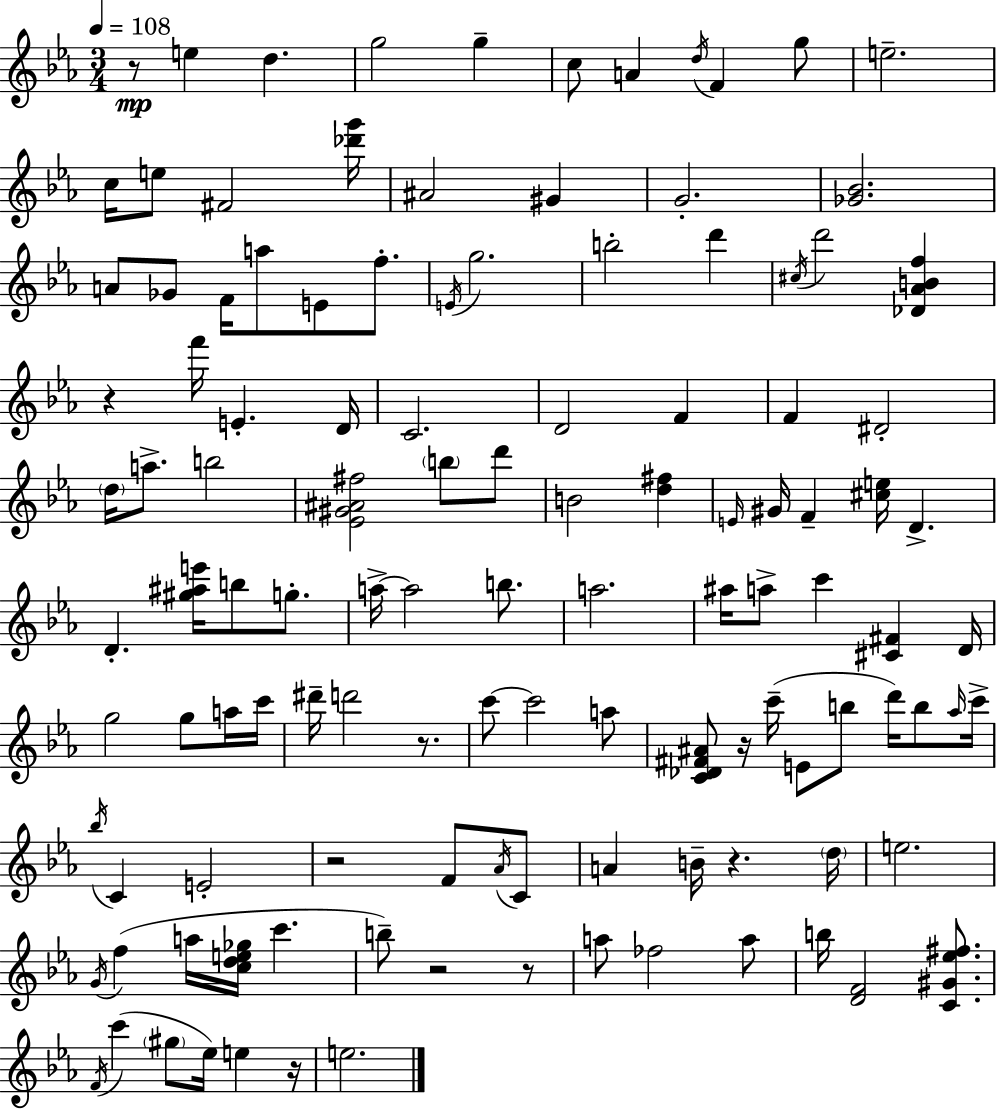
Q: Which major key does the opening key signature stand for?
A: Eb major